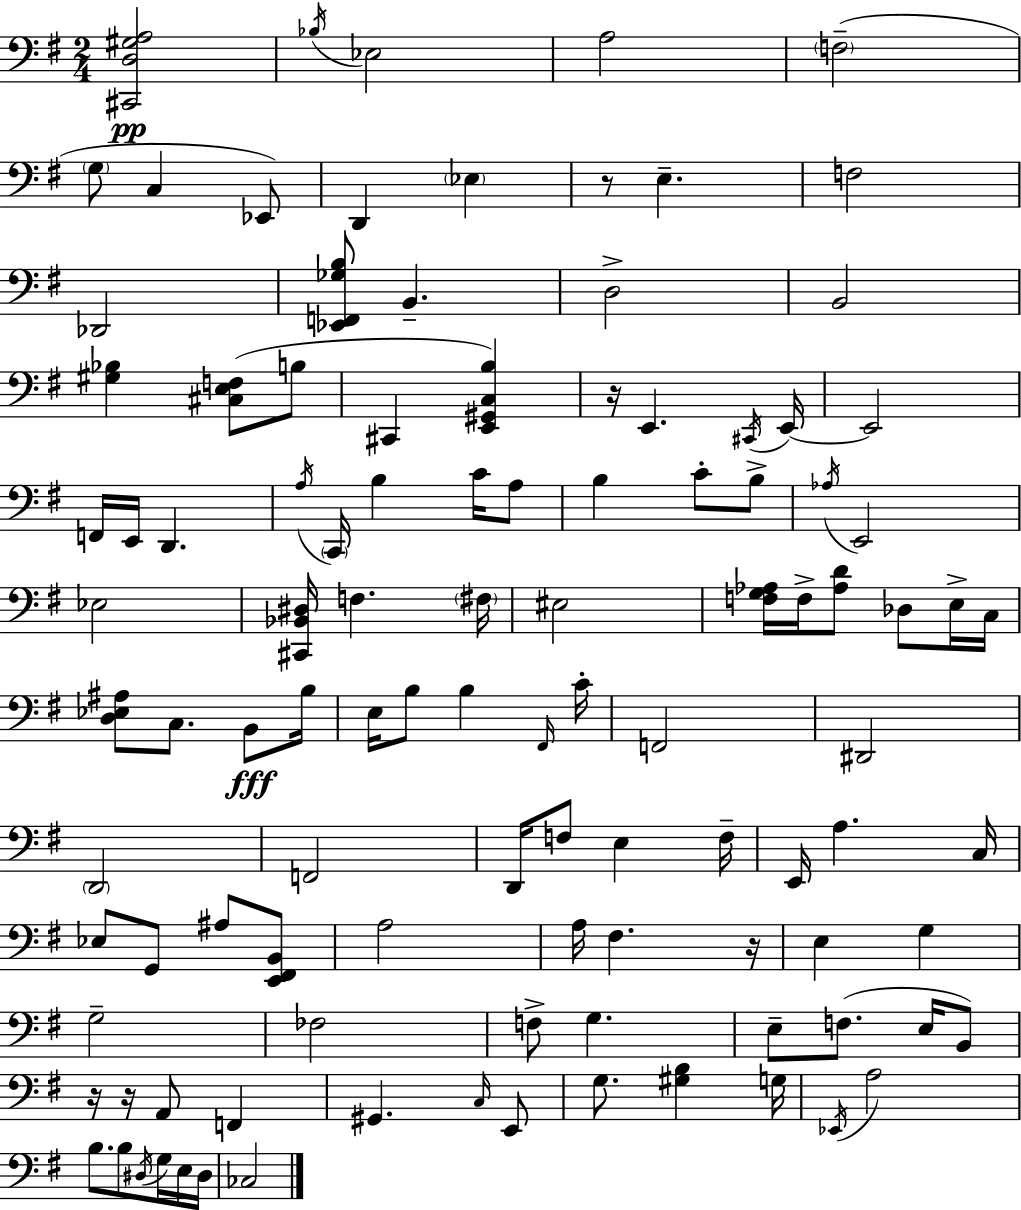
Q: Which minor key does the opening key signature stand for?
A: E minor